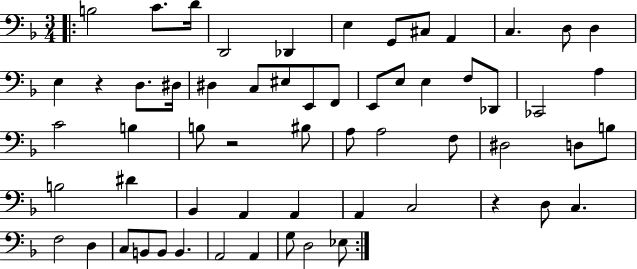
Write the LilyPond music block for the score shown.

{
  \clef bass
  \numericTimeSignature
  \time 3/4
  \key f \major
  \repeat volta 2 { \bar ".|:" b2 c'8. d'16 | d,2 des,4 | e4 g,8 cis8 a,4 | c4. d8 d4 | \break e4 r4 d8. dis16 | dis4 c8 eis8 e,8 f,8 | e,8 e8 e4 f8 des,8 | ces,2 a4 | \break c'2 b4 | b8 r2 bis8 | a8 a2 f8 | dis2 d8 b8 | \break b2 dis'4 | bes,4 a,4 a,4 | a,4 c2 | r4 d8 c4. | \break f2 d4 | c8 b,8 b,8 b,4. | a,2 a,4 | g8 d2 ees8 | \break }
}